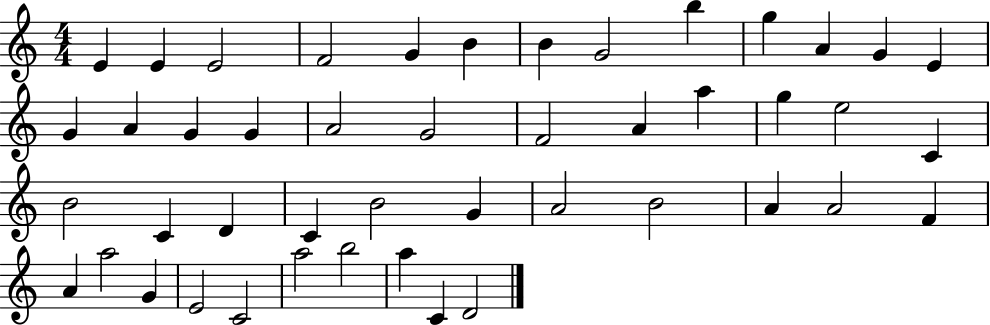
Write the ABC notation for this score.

X:1
T:
M:4/4
L:1/8
K:C
E2 E2 E4 | F4 G2 B2 | B2 G4 b2 | g2 A2 G2 E2 |
G2 A2 G2 G2 | A4 G4 | F4 A2 a2 | g2 e4 C2 |
B4 C2 D2 | C2 B4 G2 | A4 B4 | A2 A4 F2 |
A2 a4 G2 | E4 C4 | a4 b4 | a2 C2 D4 |]